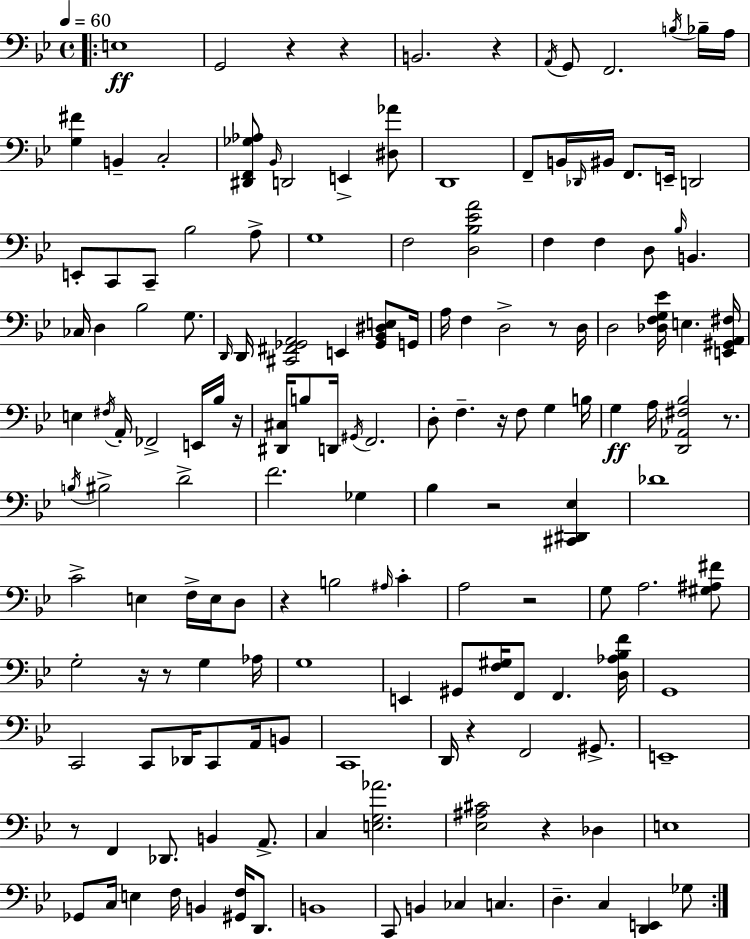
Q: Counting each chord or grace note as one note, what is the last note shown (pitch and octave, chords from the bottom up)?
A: Gb3